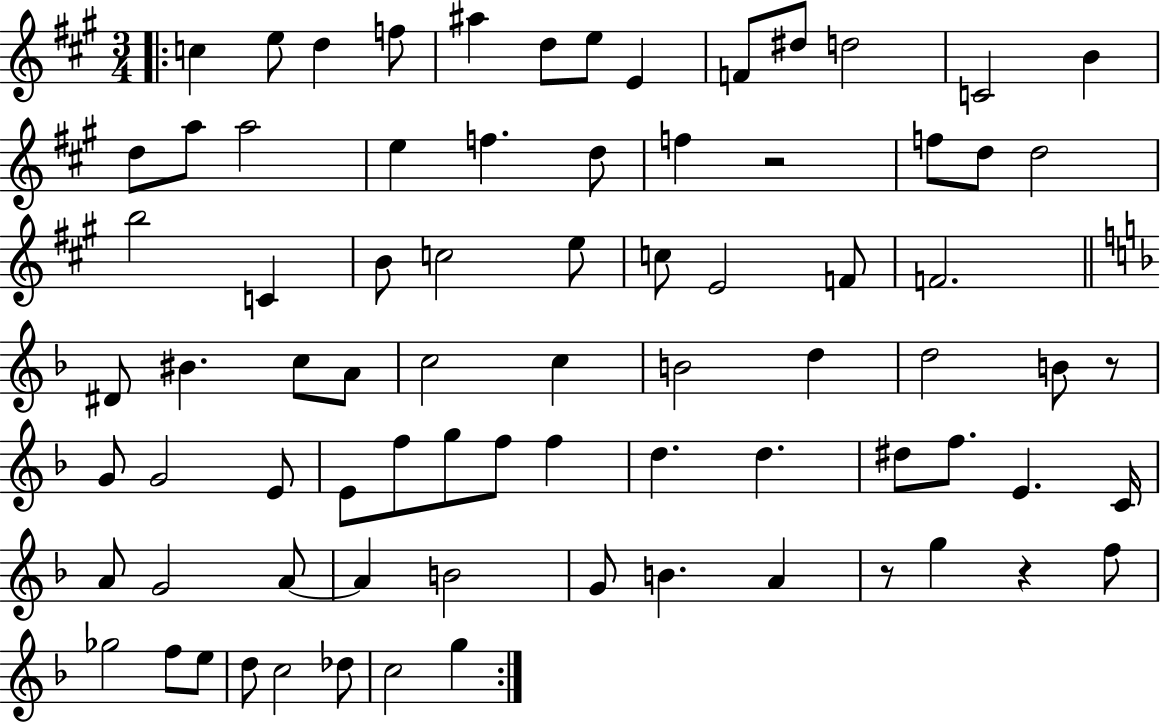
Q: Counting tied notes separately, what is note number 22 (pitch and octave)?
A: D5